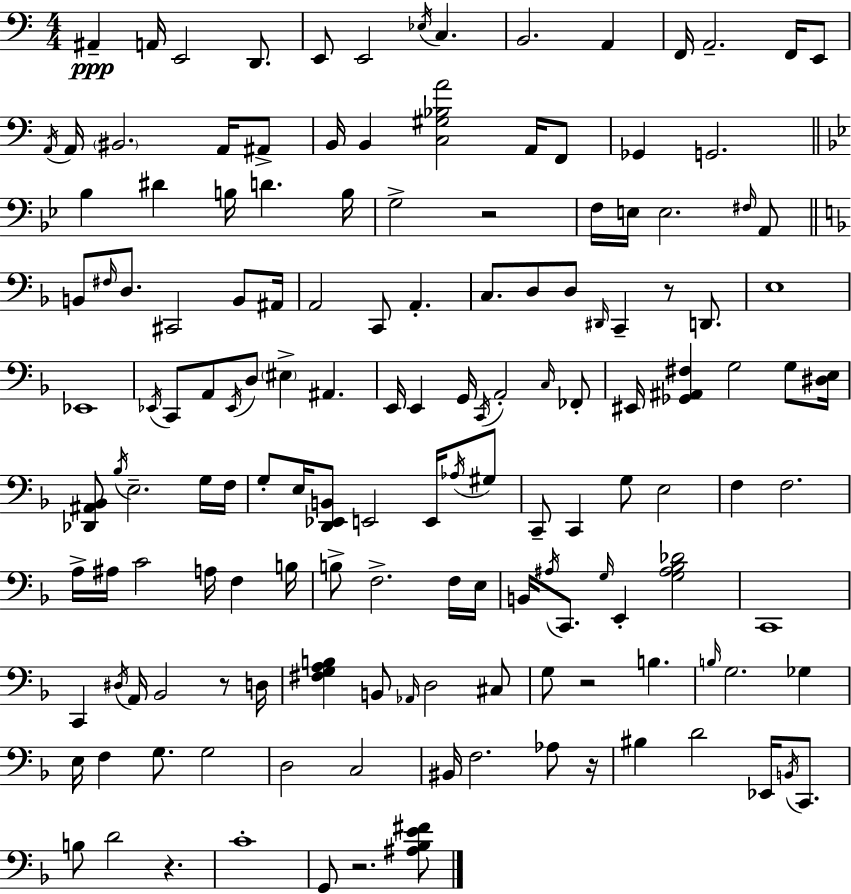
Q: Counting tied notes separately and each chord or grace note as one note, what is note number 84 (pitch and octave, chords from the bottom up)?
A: Ab3